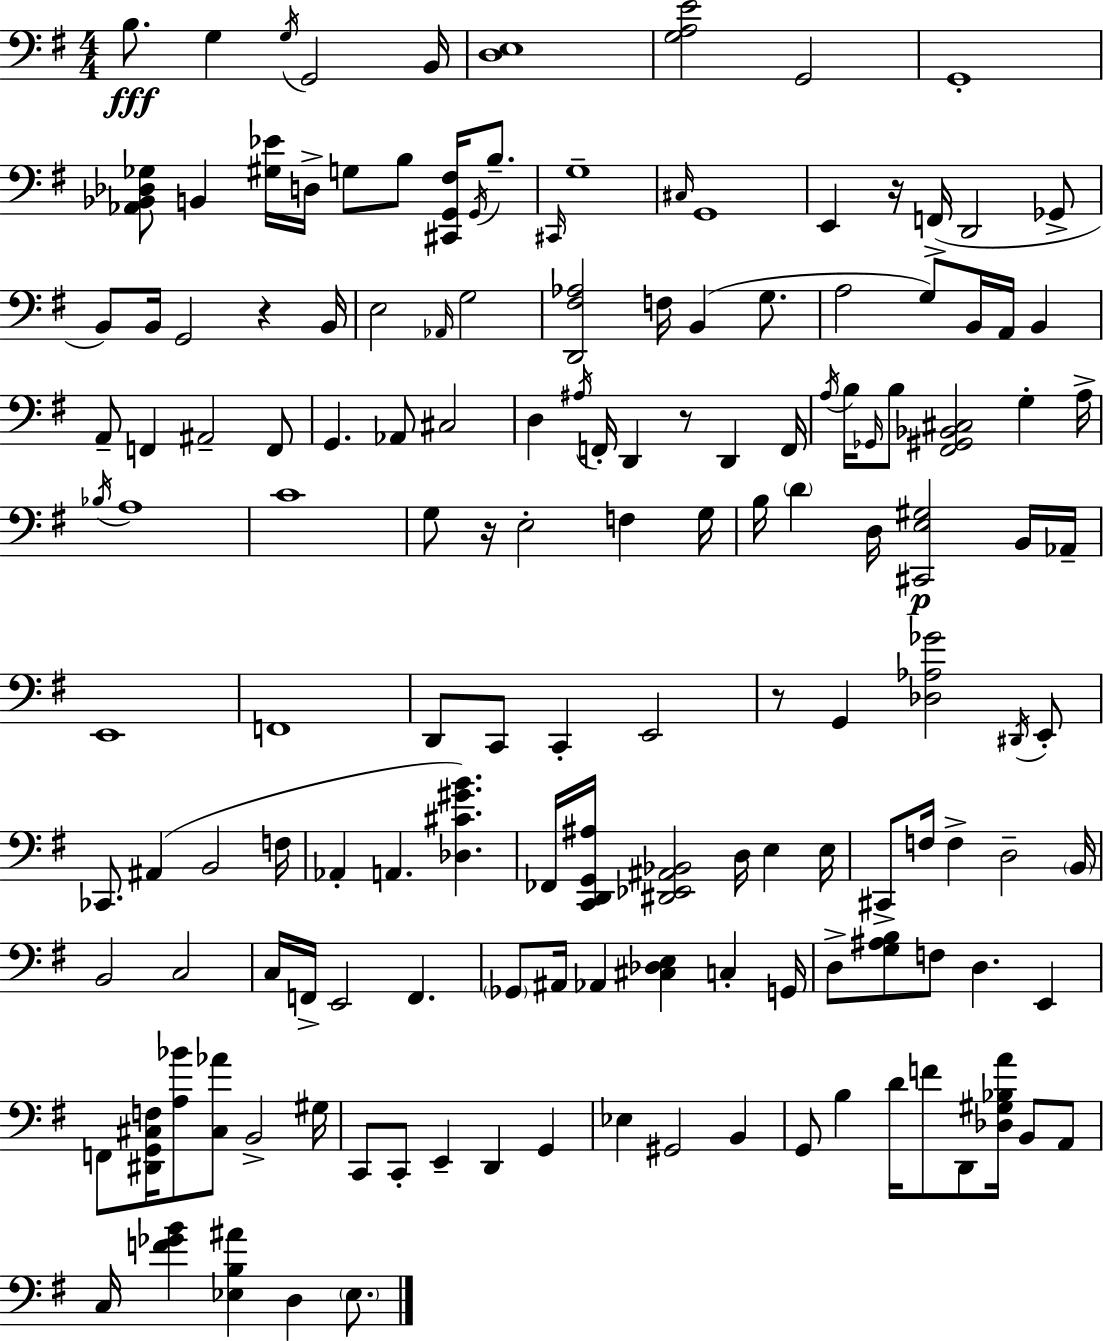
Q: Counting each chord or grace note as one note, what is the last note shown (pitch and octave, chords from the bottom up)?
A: Eb3